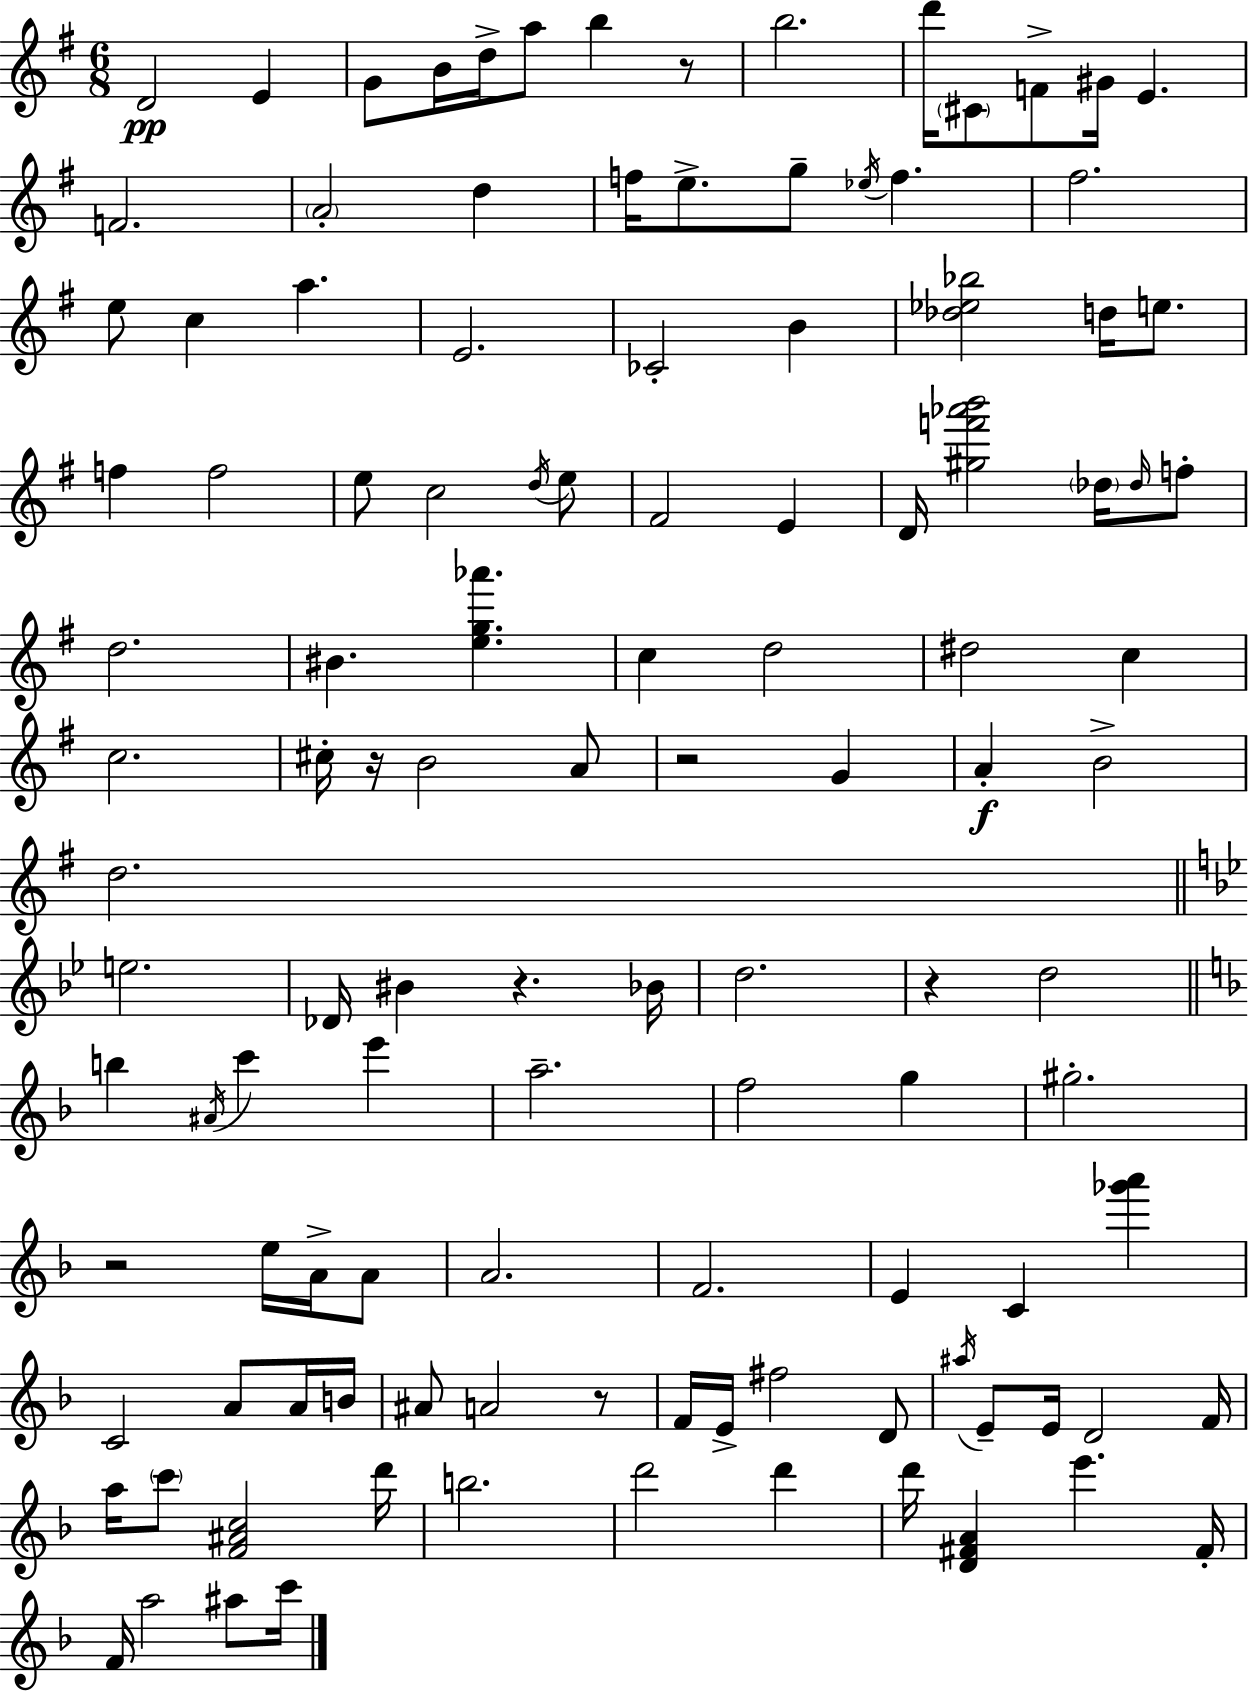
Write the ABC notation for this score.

X:1
T:
M:6/8
L:1/8
K:Em
!pp!D4 E2 | G B/2 !accent!d/2 a b2 z | b6 | d'/2 ^C !accent!=F ^G/2 E3 |
=F6 | .A4 d2 | =f/2 !accent!e3/2 !tenuto!g {/_e/2} =f3 | f6 |
e c2 a3 | E6 | ._C4 B2 | [_d_e_b]4 =d/2 =e3/2 |
=f2 =f4 | e c4 {/d/2} e | F4 E2 | D/2 [^g=f'_a'b']4 _d/2 {_d/2} .=f |
d6 | ^B3 [eg_a']3 | c2 d4 | ^d4 c2 |
c6 | .^c/2 z/2 B4 A | z4 G2 | !f!.A2 !accent!B4 |
d6 ||
K:Bb
=e6 | _D/2 ^B2 z3 _B/2 | d6 | z2 d4 ||
K:F
=b2 {/^A/2} c'2 e'2 | !tenuto!a6 | f4 g2 | .^g6 |
z4 e/2 !accent!A/2 A | A6 | F6 | E2 C2 [_g'a']2 |
C4 A A/2 =B/2 | ^A =A4 z | F/2 !accent!E/2 ^f4 D | {/^a/2} !tenuto!E E/2 D4 F/2 |
a/2 c' [F^Ac]4 d'/2 | =b6 | d'4 d'2 | d'/2 [D^FA]2 e'3 .^F/2 |
F/2 a4 ^a c'/2 |]